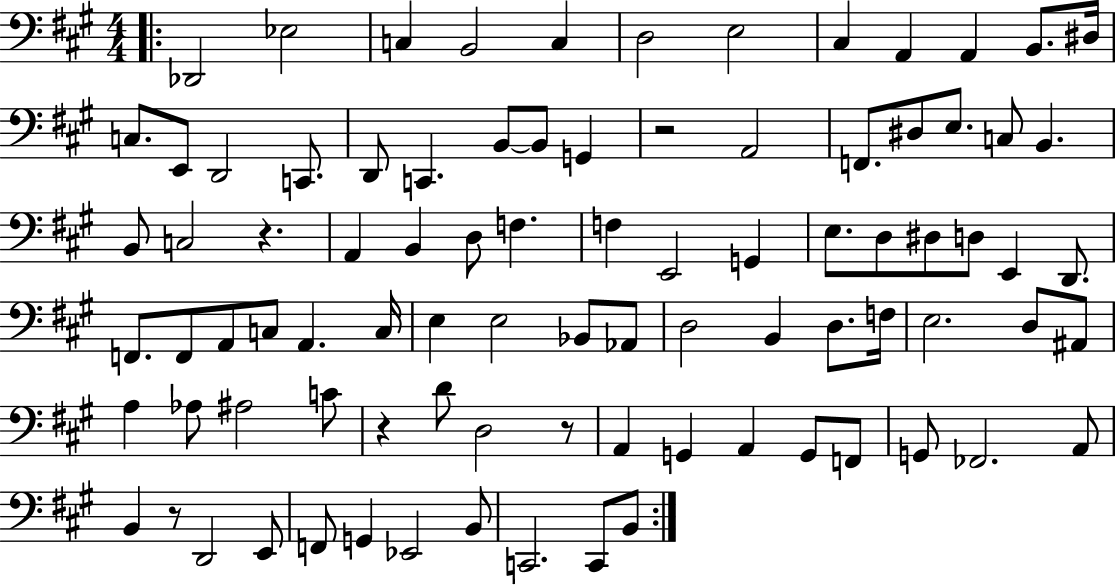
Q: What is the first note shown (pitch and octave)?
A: Db2